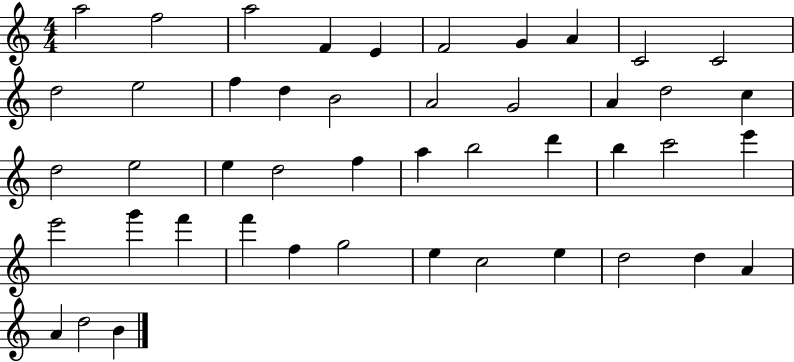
A5/h F5/h A5/h F4/q E4/q F4/h G4/q A4/q C4/h C4/h D5/h E5/h F5/q D5/q B4/h A4/h G4/h A4/q D5/h C5/q D5/h E5/h E5/q D5/h F5/q A5/q B5/h D6/q B5/q C6/h E6/q E6/h G6/q F6/q F6/q F5/q G5/h E5/q C5/h E5/q D5/h D5/q A4/q A4/q D5/h B4/q